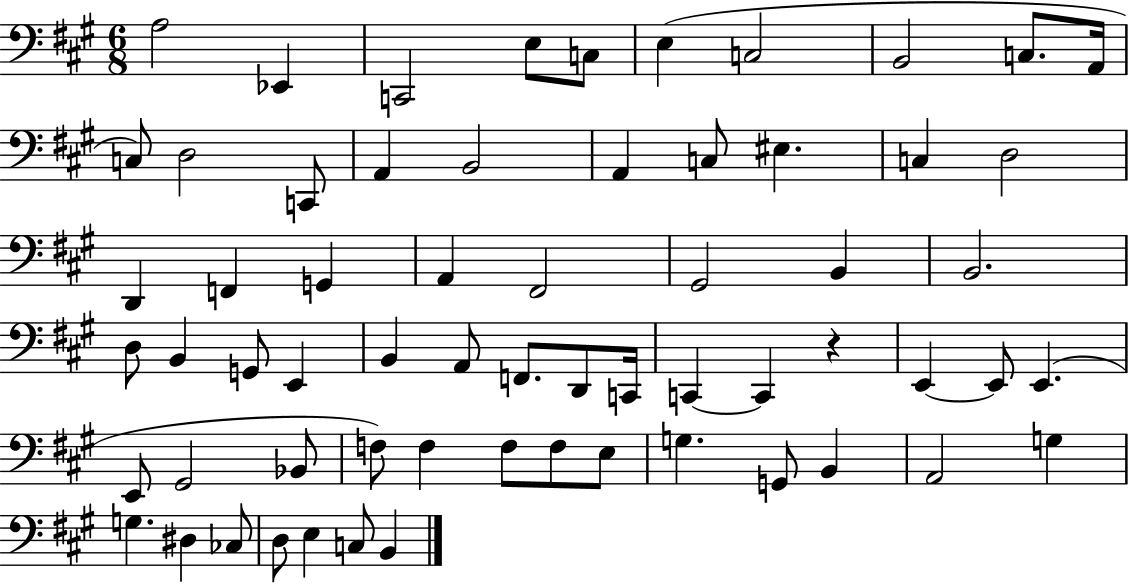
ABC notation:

X:1
T:
M:6/8
L:1/8
K:A clef=bass
A,4 _E,,2 | =C,,4 E, =C, | (E,2 =C,4 | B,,4 =C,3/2 A,,/2 |
=C,) D,4 =C,, | A,,2 B,,4 | A,,2 =C, ^E,3 | =C,2 D,4 |
D,,2 =F,,2 =G,,2 | A,,2 F,,4 | G,,4 B,,2 | B,,6 |
D, B,,2 =G,, E,,2 | B,,2 A,, =F,,3/2 D,, =C,,/2 | =C,,2- =C,,2 z2 | E,,2- E,, (E,,3 |
E,, G,,4 _B,, | =F,) =F,2 =F, =F, E, | =G,3 =G,, B,,2 | A,,4 =G,2 |
=G,3 ^D,2 _C, | D, E,2 =C, B,,2 |]